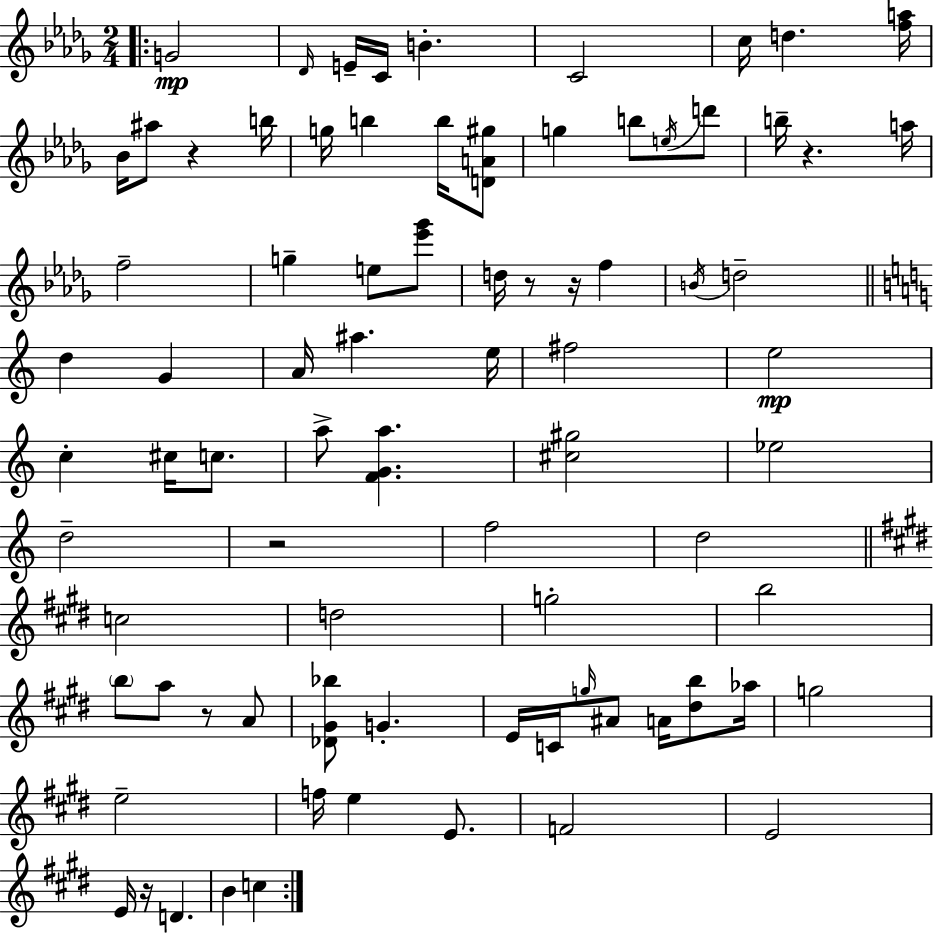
G4/h {Db4/s} E4/s C4/s B4/q. C4/h C5/s D5/q. [F5,A5]/s Bb4/s A#5/e R/q B5/s G5/s B5/q B5/s [D4,A4,G#5]/e G5/q B5/e {E5/s} D6/e B5/s R/q. A5/s F5/h G5/q E5/e [Eb6,Gb6]/e D5/s R/e R/s F5/q {B4/s} D5/h D5/q G4/q A4/s A#5/q. E5/s F#5/h E5/h C5/q C#5/s C5/e. A5/e [F4,G4,A5]/q. [C#5,G#5]/h Eb5/h D5/h R/h F5/h D5/h C5/h D5/h G5/h B5/h B5/e A5/e R/e A4/e [Db4,G#4,Bb5]/e G4/q. E4/s C4/s {G5/s} A#4/e A4/s [D#5,B5]/e Ab5/s G5/h E5/h F5/s E5/q E4/e. F4/h E4/h E4/s R/s D4/q. B4/q C5/q